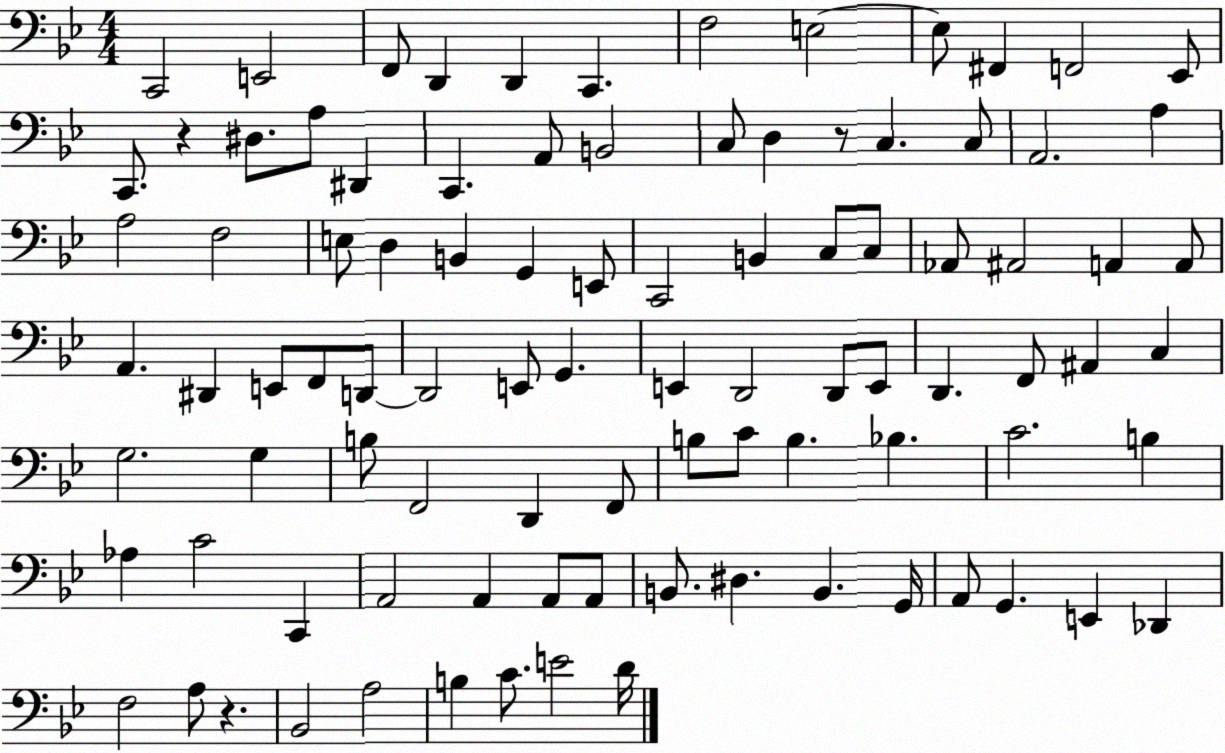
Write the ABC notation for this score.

X:1
T:
M:4/4
L:1/8
K:Bb clef=bass
C,,4 =E,,4 | F,, D,,2 D,,2 C,,3 | F,4 =E,4- | =E, ^F,,2 =F,,4 _E,, |
C,,3/2 z2 ^D,3/2 A, ^D,,2 | C,,3 A,, =B,,4 | C, D,2 z C,3 C, | A,,6 A,2 |
A,4 F,4 | =E, D,2 =B,,2 G,,2 =E,, | C,,4 =B,,2 C, C, | _A,, ^A,,4 =A,,2 =A,, |
A,,3 ^D,,2 =E,, F,, =D,,- | D,,4 =E,, G,,3 | =E,,2 D,,4 D,, =E,, | D,,3 F,, ^A,,2 C,2 |
G,6 G,2 | =B, F,,4 D,,2 F,, | =B, C =B,3 _B,3 | C6 =B,2 |
_A,2 C4 C,,2 | A,,4 A,,2 A,, A,, | =B,,3/2 ^D,3 =B,,3 G,,/2 | A,, G,,3 =E,,2 _D,,2 |
F,4 A, z3 | B,,4 A,4 | =B,2 C3/2 =E4 D/2 |]